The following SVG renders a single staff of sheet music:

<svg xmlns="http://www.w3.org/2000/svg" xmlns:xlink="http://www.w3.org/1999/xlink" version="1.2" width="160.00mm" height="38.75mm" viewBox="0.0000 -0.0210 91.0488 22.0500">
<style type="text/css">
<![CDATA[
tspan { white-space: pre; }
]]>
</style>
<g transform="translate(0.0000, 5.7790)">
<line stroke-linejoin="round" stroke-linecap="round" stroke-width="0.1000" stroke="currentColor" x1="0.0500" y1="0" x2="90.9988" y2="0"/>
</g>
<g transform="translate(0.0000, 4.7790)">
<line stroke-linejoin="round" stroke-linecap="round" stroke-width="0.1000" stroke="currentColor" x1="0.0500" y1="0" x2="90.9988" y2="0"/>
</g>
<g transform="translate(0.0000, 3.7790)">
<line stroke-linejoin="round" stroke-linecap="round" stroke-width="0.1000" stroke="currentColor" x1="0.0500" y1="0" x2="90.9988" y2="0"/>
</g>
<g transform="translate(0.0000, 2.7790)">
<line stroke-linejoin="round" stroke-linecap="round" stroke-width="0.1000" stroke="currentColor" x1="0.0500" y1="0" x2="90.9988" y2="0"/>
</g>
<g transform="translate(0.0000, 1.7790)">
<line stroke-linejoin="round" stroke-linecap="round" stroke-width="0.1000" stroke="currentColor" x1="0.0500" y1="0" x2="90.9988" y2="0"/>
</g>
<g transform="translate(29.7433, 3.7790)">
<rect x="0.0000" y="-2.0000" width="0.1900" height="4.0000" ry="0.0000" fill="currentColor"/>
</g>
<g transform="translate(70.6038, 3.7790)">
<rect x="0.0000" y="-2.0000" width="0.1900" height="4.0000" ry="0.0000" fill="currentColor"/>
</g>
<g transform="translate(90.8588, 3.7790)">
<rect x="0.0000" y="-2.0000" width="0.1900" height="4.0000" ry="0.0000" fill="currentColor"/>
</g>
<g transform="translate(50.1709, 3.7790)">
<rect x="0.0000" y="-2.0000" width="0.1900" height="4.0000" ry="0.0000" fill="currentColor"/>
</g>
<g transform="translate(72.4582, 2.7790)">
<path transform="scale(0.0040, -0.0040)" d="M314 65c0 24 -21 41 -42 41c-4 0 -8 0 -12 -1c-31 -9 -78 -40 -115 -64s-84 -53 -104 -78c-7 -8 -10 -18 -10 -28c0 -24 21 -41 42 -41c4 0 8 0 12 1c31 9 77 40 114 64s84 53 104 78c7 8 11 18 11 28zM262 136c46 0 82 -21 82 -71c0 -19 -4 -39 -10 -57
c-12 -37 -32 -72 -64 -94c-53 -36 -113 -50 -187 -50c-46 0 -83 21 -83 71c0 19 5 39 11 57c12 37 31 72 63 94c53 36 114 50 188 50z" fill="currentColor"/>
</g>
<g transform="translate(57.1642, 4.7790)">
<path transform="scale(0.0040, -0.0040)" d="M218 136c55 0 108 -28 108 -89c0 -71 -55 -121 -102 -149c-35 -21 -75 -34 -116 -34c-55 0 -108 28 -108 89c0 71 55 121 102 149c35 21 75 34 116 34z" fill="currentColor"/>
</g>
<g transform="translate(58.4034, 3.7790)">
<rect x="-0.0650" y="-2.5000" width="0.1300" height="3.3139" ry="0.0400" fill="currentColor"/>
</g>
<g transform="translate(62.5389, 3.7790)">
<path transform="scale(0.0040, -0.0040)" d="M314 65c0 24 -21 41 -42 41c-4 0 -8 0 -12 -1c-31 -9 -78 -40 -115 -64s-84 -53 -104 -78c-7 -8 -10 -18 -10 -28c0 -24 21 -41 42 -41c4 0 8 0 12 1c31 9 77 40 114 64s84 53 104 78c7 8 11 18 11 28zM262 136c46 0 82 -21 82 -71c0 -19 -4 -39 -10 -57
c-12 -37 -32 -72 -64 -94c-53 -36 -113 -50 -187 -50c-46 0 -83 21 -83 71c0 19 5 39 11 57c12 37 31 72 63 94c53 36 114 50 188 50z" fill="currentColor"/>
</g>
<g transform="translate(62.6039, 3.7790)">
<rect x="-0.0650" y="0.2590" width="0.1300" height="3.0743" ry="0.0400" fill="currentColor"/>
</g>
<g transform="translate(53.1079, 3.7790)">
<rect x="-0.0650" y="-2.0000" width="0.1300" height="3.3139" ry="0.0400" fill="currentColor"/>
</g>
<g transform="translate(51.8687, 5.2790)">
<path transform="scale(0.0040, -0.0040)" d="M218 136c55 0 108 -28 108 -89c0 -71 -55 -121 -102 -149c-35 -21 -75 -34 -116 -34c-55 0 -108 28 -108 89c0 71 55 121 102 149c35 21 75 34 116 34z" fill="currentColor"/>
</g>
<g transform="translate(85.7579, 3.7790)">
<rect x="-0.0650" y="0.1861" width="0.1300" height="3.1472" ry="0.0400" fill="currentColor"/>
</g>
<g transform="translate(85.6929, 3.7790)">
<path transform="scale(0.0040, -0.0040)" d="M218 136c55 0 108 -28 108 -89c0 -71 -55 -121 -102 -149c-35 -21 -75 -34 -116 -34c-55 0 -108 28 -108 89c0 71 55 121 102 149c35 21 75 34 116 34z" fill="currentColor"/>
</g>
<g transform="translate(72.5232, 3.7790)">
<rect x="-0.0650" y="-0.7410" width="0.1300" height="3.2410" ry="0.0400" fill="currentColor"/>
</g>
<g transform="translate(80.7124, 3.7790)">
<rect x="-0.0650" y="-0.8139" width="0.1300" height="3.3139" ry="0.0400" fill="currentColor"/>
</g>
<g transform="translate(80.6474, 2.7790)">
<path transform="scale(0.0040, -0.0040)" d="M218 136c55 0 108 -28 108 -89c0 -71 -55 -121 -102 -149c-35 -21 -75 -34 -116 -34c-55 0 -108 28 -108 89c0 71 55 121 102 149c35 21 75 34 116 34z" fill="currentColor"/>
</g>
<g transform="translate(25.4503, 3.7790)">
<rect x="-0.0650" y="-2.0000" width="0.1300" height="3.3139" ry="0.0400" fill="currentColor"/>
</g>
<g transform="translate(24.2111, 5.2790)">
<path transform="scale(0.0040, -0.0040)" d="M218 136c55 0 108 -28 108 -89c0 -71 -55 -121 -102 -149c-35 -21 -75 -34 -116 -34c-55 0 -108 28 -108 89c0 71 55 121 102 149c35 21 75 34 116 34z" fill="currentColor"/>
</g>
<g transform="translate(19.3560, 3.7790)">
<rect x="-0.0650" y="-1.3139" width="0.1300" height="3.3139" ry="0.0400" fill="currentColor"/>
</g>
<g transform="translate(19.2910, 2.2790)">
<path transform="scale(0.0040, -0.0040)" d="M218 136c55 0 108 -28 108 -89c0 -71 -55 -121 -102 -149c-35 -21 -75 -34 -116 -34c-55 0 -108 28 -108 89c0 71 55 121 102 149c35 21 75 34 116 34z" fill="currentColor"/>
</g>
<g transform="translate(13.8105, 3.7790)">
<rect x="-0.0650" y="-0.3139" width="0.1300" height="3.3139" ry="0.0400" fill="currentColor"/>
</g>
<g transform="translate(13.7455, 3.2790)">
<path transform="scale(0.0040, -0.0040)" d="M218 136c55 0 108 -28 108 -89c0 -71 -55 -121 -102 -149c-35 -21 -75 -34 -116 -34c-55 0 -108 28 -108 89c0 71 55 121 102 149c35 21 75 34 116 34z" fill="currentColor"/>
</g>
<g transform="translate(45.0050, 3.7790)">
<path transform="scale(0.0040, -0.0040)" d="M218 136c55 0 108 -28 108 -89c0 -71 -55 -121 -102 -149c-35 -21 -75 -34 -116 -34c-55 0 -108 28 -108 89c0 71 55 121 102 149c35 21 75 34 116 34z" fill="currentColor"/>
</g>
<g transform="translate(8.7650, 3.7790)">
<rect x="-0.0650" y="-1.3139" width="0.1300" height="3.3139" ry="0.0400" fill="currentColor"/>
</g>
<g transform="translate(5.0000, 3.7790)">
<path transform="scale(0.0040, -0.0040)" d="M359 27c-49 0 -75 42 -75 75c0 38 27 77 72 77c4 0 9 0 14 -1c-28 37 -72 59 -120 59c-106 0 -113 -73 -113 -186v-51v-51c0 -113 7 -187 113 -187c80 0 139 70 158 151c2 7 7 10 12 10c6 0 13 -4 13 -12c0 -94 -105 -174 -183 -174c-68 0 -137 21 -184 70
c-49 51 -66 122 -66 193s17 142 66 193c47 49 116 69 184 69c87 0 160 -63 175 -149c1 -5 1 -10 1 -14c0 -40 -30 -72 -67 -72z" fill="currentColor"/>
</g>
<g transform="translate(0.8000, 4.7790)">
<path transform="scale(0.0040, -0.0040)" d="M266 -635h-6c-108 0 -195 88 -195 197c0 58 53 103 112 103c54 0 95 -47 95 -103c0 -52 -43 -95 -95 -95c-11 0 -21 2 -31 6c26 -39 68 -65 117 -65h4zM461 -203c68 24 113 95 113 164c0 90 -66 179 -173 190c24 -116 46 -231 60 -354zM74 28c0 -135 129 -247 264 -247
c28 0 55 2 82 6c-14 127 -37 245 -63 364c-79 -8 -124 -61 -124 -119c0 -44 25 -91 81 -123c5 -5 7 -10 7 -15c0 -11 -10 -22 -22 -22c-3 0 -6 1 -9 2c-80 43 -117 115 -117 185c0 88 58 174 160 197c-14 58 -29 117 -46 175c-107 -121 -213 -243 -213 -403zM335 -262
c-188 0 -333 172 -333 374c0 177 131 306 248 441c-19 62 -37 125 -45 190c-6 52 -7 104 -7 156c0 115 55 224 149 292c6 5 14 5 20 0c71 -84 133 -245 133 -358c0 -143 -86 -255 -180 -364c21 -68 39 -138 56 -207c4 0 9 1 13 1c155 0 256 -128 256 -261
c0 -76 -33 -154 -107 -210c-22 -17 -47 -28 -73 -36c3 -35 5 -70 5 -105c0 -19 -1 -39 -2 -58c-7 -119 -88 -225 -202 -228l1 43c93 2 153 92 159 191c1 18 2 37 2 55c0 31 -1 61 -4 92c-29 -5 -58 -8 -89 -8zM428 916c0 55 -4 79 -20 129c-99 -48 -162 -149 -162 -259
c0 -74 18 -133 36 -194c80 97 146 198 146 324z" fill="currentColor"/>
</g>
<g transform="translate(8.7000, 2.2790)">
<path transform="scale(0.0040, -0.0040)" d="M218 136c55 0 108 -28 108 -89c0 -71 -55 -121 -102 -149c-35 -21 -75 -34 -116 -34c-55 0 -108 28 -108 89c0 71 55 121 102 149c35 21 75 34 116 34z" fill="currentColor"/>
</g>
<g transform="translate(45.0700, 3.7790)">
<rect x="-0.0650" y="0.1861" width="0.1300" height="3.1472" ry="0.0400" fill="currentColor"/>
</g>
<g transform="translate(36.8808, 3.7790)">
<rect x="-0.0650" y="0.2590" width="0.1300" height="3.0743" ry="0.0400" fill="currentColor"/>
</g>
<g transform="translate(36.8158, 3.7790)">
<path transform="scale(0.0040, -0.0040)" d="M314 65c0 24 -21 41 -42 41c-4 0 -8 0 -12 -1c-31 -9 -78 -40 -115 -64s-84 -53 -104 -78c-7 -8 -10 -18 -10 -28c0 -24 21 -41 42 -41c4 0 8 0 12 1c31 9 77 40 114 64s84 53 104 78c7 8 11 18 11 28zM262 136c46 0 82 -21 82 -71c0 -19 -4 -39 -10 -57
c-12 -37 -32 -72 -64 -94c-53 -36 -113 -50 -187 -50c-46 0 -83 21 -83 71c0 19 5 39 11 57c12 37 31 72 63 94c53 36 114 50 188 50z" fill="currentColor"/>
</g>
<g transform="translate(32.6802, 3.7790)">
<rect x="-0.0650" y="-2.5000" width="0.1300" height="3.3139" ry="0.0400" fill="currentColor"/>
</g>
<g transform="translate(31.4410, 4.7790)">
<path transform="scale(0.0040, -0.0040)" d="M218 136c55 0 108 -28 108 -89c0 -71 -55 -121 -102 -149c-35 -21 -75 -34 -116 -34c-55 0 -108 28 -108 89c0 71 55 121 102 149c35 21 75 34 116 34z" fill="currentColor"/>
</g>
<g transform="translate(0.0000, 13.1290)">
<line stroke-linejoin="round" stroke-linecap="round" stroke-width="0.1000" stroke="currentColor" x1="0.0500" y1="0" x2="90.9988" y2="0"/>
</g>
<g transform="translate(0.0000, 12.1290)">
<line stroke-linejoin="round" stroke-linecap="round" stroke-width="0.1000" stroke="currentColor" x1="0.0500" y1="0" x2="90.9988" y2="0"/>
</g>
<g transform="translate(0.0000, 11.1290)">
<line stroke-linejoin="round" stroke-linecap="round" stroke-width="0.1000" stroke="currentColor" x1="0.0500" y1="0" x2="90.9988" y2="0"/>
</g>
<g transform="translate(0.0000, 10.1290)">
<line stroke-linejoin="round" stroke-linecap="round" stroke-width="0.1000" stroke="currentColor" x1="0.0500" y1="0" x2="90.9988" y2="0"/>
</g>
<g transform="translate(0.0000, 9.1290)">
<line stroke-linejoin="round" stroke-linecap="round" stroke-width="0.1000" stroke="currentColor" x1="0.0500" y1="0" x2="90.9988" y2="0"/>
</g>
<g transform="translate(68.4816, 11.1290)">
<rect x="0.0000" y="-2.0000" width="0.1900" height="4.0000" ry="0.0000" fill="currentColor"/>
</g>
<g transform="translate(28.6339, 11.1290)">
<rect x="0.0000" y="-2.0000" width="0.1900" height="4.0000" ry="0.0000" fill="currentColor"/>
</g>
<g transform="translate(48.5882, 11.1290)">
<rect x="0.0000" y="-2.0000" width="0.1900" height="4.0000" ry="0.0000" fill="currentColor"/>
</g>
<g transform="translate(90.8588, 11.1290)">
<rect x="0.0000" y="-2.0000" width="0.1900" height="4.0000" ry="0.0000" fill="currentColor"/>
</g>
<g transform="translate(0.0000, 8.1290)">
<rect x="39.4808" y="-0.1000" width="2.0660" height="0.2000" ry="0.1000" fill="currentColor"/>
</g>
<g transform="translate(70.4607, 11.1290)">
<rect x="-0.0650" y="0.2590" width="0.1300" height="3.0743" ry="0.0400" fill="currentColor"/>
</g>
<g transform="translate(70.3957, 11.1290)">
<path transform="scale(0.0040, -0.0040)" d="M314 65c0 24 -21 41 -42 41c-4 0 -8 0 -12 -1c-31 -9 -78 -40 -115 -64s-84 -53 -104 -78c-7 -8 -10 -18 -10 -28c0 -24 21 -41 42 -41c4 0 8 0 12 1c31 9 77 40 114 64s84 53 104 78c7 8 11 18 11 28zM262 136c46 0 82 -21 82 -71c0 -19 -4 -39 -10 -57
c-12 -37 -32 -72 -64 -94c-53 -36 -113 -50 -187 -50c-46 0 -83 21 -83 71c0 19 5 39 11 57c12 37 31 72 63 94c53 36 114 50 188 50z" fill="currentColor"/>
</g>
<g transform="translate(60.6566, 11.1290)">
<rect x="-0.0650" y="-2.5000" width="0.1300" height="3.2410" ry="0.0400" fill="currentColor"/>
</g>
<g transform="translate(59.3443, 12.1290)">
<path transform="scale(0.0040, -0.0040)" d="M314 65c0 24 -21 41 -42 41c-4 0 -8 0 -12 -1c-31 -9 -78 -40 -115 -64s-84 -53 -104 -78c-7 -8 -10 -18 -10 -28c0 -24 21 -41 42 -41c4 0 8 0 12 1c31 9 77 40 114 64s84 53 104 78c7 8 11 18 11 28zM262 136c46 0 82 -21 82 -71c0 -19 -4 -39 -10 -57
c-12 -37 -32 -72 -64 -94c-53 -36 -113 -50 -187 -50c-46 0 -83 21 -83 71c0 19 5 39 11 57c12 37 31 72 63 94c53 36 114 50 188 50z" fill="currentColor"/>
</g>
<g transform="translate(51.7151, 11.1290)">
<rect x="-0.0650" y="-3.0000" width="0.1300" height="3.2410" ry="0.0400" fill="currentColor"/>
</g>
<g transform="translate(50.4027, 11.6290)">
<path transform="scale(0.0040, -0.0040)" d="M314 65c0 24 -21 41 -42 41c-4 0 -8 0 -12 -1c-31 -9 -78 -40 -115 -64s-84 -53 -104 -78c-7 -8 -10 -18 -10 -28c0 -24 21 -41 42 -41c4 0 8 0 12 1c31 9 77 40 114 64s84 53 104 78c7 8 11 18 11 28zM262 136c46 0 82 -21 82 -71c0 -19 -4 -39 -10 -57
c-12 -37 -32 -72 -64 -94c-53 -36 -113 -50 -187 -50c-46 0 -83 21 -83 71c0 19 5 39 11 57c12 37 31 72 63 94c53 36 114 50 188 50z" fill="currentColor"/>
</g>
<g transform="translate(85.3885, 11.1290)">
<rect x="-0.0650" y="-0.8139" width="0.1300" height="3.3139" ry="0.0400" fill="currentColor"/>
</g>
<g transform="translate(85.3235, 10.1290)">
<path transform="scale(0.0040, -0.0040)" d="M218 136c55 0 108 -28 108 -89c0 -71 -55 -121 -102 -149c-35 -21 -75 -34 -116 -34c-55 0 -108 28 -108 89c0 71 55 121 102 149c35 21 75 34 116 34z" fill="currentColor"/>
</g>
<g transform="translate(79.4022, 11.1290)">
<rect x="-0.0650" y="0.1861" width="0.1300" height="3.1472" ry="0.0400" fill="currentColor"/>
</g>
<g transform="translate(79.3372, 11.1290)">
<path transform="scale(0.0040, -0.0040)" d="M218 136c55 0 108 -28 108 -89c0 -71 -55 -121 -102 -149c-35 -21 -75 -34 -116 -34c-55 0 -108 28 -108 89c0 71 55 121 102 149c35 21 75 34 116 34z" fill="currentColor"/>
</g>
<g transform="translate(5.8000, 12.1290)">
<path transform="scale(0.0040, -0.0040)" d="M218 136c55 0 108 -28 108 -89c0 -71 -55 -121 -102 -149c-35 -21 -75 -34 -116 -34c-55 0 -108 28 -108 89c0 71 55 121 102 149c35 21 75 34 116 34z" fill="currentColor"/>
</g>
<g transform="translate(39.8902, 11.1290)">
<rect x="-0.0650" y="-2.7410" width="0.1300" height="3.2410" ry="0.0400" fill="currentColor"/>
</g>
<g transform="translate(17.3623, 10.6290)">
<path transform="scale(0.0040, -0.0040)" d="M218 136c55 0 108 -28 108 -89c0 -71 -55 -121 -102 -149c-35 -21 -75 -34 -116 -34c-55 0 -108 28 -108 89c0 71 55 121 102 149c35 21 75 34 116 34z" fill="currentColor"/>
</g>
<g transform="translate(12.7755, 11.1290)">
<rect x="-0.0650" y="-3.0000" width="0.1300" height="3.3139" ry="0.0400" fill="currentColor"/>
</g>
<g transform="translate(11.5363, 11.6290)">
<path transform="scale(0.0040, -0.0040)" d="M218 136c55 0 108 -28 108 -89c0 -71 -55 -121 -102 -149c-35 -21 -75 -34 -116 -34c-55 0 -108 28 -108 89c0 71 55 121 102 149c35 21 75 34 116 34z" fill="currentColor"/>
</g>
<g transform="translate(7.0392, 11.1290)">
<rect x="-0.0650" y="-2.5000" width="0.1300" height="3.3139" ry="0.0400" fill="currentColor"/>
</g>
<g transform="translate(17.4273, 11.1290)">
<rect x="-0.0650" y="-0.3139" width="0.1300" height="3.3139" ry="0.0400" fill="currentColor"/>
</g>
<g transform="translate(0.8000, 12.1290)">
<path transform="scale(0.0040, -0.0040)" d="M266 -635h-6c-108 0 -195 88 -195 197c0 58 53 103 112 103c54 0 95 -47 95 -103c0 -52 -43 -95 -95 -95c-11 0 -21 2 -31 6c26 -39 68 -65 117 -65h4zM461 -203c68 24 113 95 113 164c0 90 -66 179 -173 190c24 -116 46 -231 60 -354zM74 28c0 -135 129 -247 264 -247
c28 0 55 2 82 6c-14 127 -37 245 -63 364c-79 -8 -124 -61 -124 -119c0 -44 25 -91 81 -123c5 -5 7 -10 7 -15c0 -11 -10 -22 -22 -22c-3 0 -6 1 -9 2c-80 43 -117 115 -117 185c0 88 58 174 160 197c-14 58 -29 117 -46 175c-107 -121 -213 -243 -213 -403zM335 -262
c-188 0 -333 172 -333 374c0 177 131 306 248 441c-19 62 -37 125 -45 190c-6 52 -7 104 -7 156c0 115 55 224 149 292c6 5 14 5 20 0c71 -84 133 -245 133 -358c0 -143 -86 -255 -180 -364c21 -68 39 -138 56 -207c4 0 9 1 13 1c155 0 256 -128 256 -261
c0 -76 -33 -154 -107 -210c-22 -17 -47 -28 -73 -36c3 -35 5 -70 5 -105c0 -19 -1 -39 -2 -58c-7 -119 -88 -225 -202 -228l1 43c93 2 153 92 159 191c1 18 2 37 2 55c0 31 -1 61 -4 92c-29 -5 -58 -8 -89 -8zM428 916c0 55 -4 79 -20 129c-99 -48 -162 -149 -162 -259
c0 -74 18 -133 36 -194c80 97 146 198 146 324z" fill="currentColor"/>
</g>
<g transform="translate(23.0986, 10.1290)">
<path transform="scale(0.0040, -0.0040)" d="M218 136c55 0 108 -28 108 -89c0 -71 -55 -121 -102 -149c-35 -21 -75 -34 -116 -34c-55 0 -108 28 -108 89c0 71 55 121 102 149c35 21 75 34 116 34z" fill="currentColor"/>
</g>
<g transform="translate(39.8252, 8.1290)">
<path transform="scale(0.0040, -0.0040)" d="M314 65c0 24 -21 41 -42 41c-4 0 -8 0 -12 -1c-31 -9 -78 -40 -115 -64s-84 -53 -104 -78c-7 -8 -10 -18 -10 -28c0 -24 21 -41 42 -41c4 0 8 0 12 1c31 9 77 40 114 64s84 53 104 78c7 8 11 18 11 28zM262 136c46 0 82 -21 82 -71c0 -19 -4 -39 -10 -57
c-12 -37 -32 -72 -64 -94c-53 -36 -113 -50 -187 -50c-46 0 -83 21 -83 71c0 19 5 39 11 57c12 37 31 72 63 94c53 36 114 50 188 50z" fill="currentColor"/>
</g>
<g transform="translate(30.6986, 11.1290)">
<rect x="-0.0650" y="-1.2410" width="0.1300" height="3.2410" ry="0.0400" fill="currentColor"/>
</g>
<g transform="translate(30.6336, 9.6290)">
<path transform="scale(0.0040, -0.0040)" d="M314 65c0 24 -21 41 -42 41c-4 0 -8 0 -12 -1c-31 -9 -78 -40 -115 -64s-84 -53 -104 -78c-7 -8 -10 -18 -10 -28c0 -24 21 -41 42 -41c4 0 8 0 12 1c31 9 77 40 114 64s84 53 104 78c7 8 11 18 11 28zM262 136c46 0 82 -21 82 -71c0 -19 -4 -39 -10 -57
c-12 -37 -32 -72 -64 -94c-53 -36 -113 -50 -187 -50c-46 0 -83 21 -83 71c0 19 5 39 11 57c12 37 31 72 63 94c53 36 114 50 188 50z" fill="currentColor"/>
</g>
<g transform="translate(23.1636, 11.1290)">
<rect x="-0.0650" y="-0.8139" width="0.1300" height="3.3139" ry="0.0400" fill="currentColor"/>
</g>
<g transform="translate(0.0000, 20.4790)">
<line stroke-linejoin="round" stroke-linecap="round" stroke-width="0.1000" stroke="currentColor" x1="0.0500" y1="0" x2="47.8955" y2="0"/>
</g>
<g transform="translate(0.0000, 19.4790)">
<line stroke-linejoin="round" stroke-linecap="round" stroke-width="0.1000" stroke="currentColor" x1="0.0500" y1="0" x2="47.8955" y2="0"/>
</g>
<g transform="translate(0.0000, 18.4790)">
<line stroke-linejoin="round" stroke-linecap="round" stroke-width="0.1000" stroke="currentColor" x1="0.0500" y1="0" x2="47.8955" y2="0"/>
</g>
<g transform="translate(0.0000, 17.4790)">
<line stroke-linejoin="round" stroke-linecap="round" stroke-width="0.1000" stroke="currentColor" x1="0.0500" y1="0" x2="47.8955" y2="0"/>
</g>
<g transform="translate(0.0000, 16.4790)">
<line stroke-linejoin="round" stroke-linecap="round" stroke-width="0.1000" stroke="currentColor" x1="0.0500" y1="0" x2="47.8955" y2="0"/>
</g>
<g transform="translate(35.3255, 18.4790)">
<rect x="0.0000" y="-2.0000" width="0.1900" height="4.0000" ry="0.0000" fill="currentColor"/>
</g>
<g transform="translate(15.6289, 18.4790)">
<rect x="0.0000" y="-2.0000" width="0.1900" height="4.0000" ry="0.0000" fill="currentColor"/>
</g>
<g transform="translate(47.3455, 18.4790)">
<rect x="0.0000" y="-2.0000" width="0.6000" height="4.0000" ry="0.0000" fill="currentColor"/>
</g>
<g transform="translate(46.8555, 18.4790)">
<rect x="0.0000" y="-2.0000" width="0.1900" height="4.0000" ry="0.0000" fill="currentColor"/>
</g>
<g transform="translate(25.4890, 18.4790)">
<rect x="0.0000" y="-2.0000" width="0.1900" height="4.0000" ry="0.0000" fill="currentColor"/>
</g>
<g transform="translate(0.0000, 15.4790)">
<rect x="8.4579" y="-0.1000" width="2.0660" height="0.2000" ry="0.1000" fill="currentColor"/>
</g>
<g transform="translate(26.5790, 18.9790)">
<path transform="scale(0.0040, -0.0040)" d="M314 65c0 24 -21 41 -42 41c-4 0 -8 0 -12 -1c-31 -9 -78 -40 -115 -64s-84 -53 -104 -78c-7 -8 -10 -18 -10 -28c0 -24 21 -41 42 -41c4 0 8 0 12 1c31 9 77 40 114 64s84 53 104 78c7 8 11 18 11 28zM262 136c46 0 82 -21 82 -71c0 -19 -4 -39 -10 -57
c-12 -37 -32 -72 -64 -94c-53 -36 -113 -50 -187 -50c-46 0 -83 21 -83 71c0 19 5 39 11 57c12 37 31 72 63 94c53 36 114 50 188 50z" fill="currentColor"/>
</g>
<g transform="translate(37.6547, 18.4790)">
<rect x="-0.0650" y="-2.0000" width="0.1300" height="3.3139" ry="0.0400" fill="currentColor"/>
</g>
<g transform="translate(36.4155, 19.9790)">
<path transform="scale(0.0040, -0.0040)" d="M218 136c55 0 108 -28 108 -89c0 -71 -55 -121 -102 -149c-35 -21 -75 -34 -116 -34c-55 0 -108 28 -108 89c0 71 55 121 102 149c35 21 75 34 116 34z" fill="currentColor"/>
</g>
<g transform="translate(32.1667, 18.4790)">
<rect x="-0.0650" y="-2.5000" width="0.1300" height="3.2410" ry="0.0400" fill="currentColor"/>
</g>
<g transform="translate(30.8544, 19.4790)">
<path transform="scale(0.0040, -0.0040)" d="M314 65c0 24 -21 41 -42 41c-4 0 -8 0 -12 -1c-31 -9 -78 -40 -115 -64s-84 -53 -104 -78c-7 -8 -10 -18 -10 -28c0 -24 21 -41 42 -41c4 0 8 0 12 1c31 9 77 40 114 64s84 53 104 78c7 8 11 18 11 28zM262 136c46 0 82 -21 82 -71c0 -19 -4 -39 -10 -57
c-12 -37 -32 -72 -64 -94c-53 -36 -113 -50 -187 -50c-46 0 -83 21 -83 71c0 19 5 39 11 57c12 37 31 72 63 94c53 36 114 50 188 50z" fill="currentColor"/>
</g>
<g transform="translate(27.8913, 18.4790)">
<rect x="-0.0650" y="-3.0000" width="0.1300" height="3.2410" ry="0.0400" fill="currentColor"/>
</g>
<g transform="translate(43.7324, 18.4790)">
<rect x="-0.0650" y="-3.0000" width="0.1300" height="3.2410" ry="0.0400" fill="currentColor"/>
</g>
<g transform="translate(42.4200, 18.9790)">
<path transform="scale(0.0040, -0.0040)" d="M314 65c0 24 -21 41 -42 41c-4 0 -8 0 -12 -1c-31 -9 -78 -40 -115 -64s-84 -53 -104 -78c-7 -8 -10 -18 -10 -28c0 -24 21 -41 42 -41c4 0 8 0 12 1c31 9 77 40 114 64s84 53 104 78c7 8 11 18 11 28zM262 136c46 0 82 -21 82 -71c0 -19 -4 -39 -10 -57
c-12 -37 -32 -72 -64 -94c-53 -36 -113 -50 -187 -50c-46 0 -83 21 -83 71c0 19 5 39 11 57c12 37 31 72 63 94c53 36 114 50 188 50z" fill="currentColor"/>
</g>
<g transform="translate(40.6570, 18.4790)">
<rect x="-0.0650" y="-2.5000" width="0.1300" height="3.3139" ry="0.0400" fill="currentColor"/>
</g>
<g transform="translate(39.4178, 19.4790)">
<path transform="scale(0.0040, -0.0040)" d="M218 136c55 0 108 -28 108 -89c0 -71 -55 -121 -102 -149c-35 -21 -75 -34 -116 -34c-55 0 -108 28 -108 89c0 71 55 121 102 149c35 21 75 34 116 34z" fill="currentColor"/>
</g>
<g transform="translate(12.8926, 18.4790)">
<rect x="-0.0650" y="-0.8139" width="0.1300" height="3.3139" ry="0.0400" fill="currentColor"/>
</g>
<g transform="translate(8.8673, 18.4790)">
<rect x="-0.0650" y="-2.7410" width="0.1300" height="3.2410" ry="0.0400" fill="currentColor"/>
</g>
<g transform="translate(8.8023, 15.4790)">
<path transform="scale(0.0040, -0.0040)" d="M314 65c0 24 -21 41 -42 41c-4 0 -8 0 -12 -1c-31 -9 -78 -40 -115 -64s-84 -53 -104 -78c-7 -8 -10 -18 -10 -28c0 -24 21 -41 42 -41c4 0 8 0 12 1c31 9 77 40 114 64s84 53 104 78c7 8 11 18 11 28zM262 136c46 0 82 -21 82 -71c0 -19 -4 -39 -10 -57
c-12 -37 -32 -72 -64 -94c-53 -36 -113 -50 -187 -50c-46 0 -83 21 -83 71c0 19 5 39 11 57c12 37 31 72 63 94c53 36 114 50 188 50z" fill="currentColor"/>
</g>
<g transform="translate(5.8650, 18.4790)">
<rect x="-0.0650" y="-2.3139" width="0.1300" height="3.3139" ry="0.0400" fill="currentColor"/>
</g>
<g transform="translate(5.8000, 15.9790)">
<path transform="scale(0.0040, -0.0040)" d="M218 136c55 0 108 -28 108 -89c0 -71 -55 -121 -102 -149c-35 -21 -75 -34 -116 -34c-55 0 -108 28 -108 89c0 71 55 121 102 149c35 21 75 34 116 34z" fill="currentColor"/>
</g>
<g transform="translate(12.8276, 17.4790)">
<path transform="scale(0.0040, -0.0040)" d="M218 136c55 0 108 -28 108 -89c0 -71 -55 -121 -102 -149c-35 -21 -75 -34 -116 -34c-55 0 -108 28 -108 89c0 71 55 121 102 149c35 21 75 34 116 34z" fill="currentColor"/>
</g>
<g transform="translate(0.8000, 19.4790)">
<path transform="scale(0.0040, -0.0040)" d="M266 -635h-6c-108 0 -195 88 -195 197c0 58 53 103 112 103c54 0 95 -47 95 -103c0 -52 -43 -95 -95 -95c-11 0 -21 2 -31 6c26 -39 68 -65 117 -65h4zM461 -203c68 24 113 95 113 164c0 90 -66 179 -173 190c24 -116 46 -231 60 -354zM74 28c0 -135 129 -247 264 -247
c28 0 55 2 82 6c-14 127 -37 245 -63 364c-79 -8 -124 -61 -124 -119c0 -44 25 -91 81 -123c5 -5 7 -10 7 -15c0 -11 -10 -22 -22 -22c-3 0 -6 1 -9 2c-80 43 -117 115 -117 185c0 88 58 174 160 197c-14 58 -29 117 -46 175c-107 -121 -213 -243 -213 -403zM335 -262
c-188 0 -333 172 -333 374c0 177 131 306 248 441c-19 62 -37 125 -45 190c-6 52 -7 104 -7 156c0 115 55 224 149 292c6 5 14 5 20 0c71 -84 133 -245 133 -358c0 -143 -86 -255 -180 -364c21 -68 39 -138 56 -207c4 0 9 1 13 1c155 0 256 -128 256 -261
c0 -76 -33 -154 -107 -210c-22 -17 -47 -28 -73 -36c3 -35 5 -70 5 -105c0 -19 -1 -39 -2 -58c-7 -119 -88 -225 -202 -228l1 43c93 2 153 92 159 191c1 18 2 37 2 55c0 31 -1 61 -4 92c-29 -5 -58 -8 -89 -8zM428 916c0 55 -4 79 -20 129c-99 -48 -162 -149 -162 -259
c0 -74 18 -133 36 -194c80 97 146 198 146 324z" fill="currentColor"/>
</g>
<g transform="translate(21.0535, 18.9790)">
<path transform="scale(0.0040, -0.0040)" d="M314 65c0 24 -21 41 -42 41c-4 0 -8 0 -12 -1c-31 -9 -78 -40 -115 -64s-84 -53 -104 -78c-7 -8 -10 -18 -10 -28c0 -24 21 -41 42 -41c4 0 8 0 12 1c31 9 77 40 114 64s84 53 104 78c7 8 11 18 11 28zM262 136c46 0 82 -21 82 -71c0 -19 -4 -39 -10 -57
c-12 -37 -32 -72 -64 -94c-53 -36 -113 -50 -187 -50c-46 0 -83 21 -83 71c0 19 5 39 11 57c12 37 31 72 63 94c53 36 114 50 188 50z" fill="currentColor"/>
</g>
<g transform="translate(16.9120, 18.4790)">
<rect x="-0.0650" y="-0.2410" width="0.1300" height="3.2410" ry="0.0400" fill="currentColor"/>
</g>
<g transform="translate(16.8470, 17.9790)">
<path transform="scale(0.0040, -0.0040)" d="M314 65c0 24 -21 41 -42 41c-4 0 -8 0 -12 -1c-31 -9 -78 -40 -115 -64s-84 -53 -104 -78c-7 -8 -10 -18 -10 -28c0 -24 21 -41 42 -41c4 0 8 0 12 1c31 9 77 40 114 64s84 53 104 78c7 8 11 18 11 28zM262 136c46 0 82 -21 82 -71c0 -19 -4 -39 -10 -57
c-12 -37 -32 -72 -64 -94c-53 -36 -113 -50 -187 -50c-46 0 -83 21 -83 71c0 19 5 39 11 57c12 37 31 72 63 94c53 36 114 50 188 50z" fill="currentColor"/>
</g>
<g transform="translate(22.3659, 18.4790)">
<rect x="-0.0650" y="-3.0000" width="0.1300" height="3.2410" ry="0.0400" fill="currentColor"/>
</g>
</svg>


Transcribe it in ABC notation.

X:1
T:
M:C
L:1/8
K:C
e2 c2 e2 F2 | G2 B4 B2 | F2 G2 B4 | d4 d2 B2 |
G2 A2 c2 d2 | e4 a4 | A4 G4 | B4 B2 d2 |
g2 a4 d2 | c4 A4 | A4 G4 | F2 G2 A4 |]